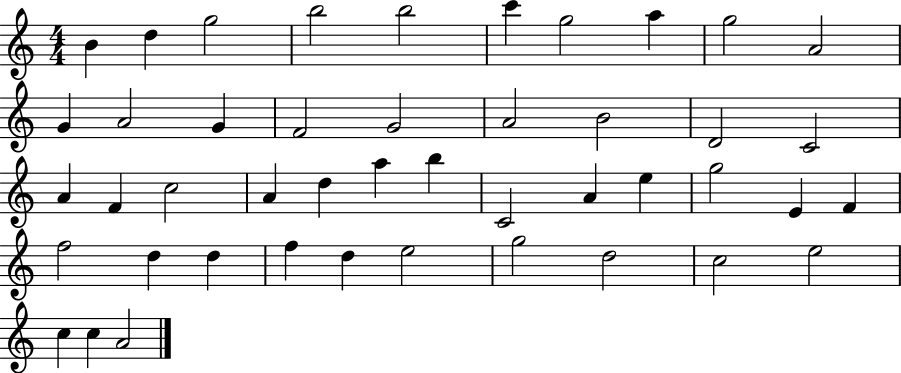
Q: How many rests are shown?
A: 0